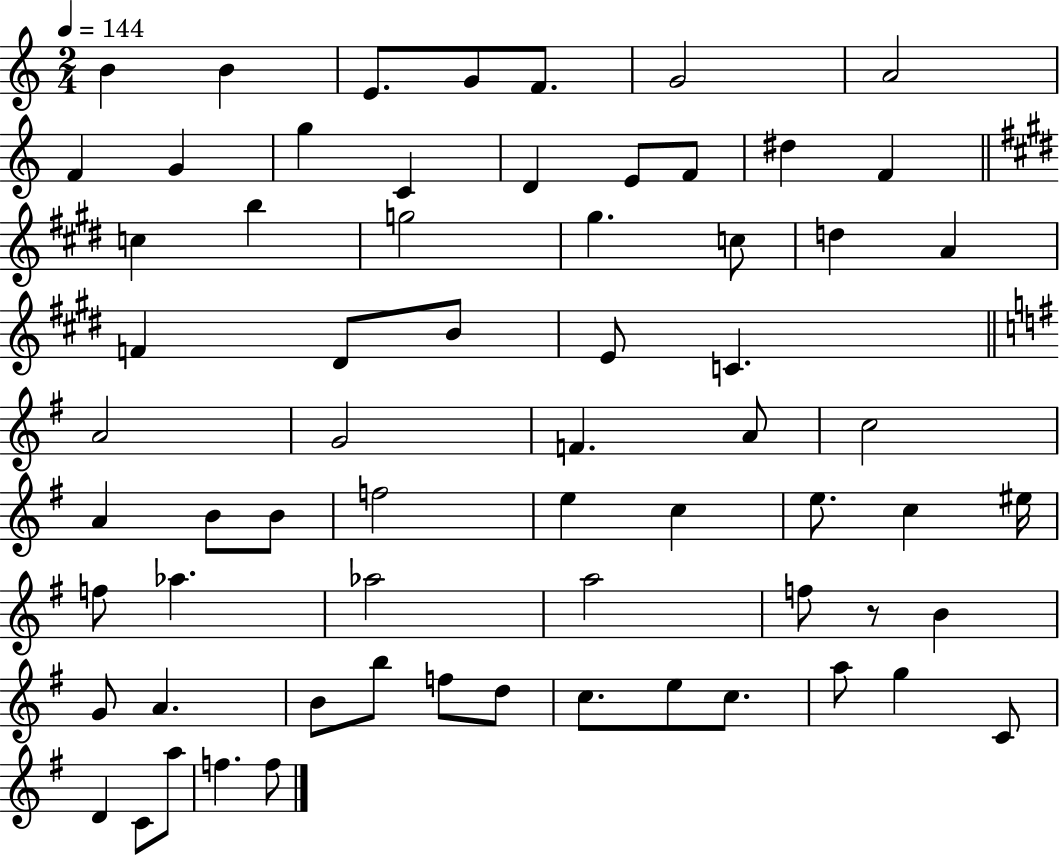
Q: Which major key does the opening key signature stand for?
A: C major